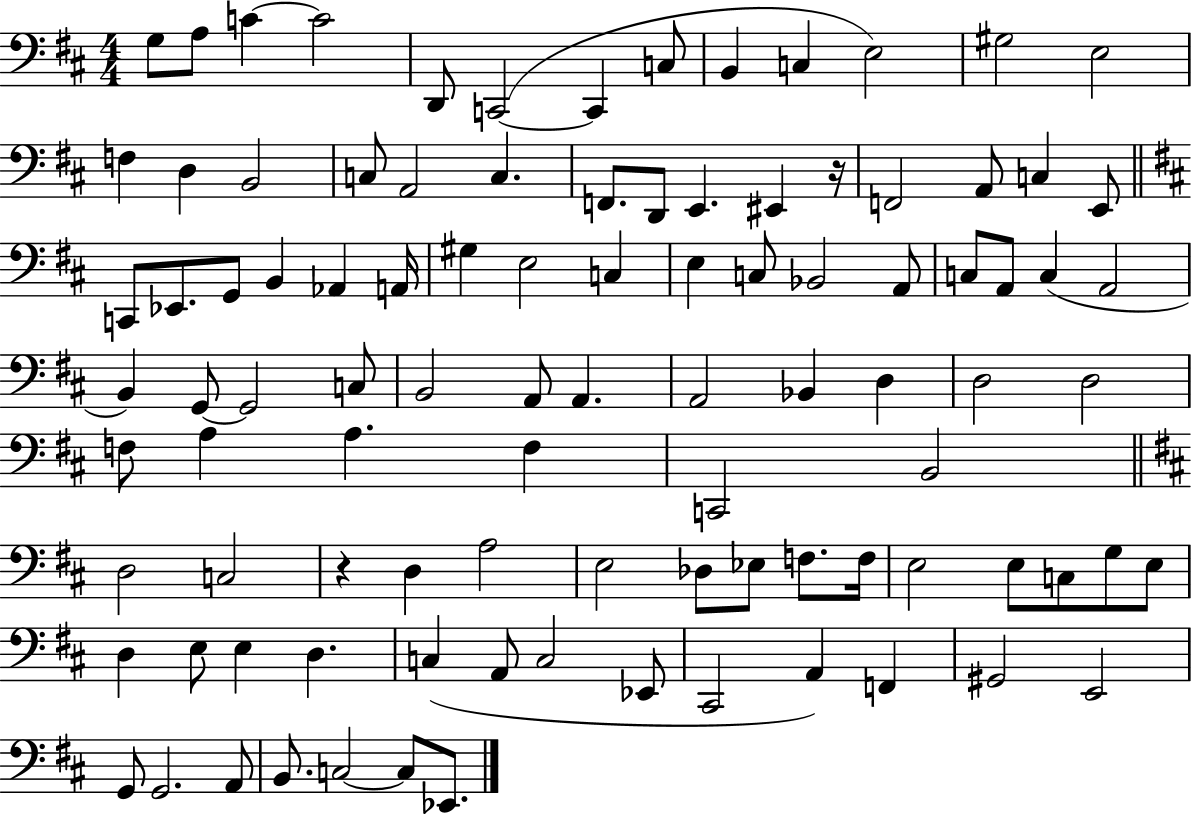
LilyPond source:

{
  \clef bass
  \numericTimeSignature
  \time 4/4
  \key d \major
  g8 a8 c'4~ c'2 | d,8 c,2~( c,4 c8 | b,4 c4 e2) | gis2 e2 | \break f4 d4 b,2 | c8 a,2 c4. | f,8. d,8 e,4. eis,4 r16 | f,2 a,8 c4 e,8 | \break \bar "||" \break \key d \major c,8 ees,8. g,8 b,4 aes,4 a,16 | gis4 e2 c4 | e4 c8 bes,2 a,8 | c8 a,8 c4( a,2 | \break b,4) g,8~ g,2 c8 | b,2 a,8 a,4. | a,2 bes,4 d4 | d2 d2 | \break f8 a4 a4. f4 | c,2 b,2 | \bar "||" \break \key b \minor d2 c2 | r4 d4 a2 | e2 des8 ees8 f8. f16 | e2 e8 c8 g8 e8 | \break d4 e8 e4 d4. | c4( a,8 c2 ees,8 | cis,2 a,4) f,4 | gis,2 e,2 | \break g,8 g,2. a,8 | b,8. c2~ c8 ees,8. | \bar "|."
}